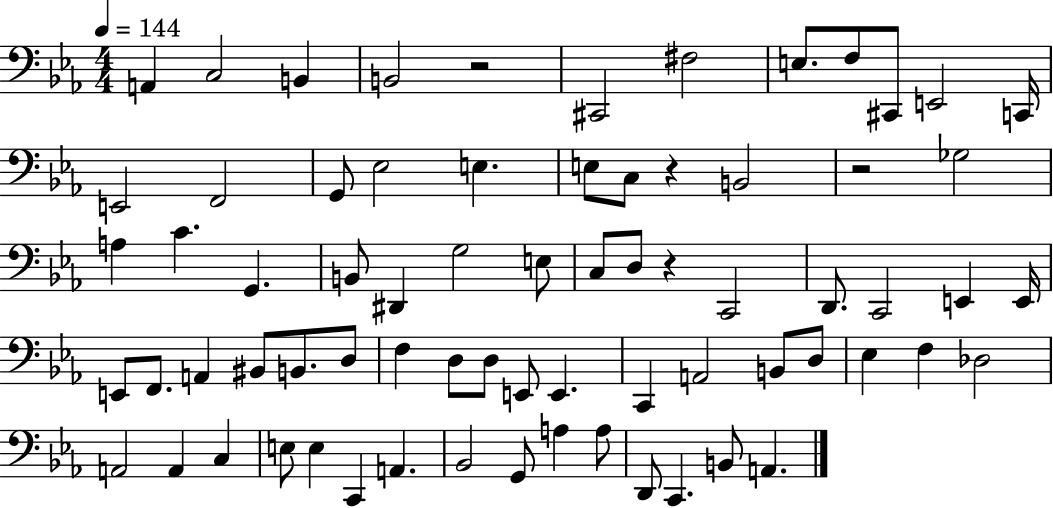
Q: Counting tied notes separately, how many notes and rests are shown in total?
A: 71